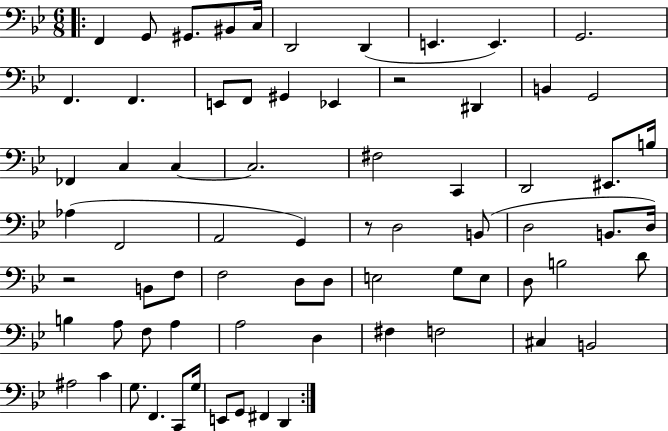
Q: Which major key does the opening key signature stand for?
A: Bb major